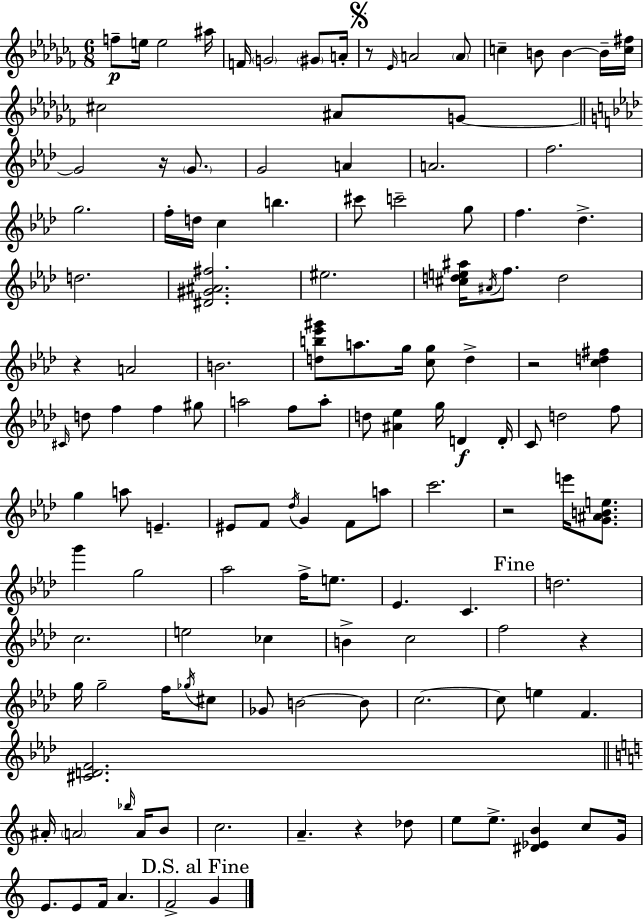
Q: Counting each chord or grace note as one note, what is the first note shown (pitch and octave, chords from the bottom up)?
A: F5